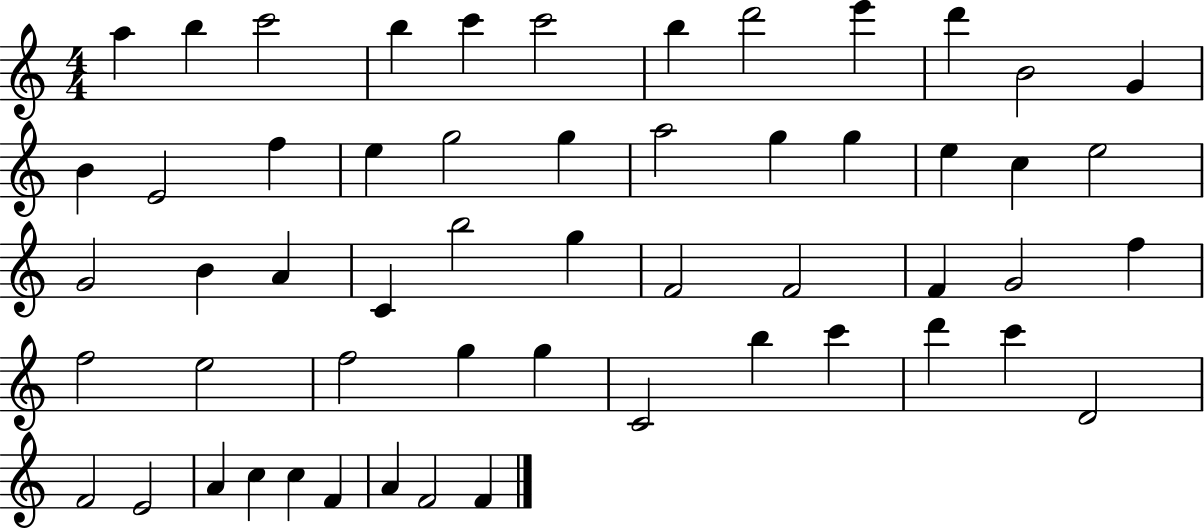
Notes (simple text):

A5/q B5/q C6/h B5/q C6/q C6/h B5/q D6/h E6/q D6/q B4/h G4/q B4/q E4/h F5/q E5/q G5/h G5/q A5/h G5/q G5/q E5/q C5/q E5/h G4/h B4/q A4/q C4/q B5/h G5/q F4/h F4/h F4/q G4/h F5/q F5/h E5/h F5/h G5/q G5/q C4/h B5/q C6/q D6/q C6/q D4/h F4/h E4/h A4/q C5/q C5/q F4/q A4/q F4/h F4/q